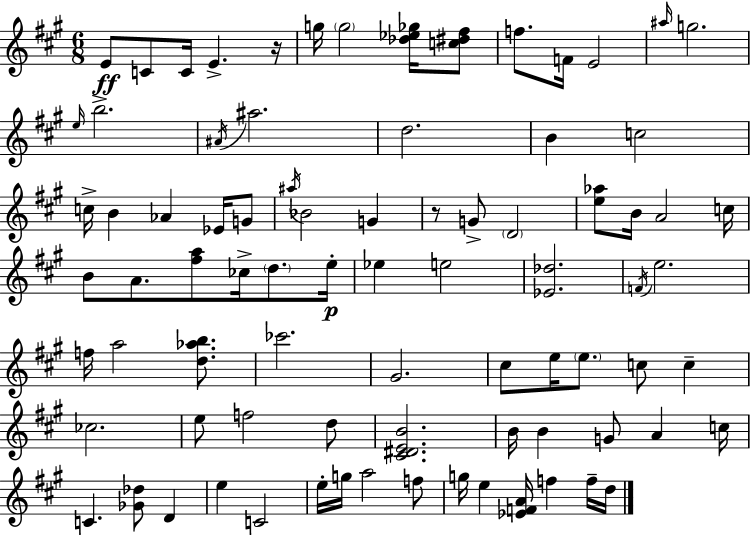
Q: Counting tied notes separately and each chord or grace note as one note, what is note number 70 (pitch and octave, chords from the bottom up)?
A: C4